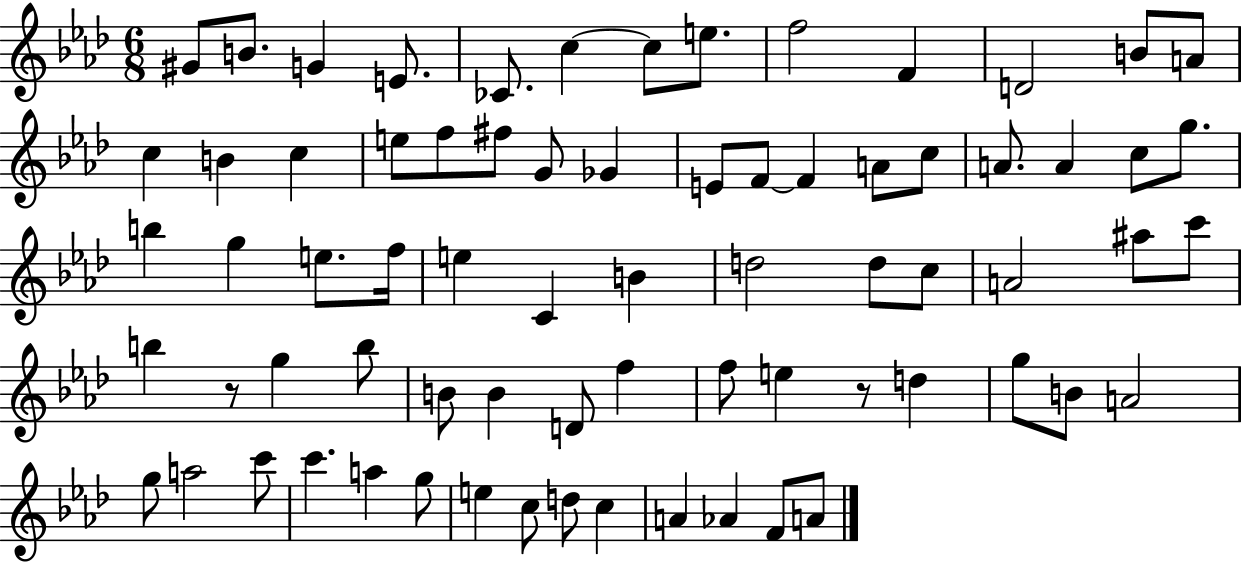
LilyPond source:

{
  \clef treble
  \numericTimeSignature
  \time 6/8
  \key aes \major
  gis'8 b'8. g'4 e'8. | ces'8. c''4~ c''8 e''8. | f''2 f'4 | d'2 b'8 a'8 | \break c''4 b'4 c''4 | e''8 f''8 fis''8 g'8 ges'4 | e'8 f'8~ f'4 a'8 c''8 | a'8. a'4 c''8 g''8. | \break b''4 g''4 e''8. f''16 | e''4 c'4 b'4 | d''2 d''8 c''8 | a'2 ais''8 c'''8 | \break b''4 r8 g''4 b''8 | b'8 b'4 d'8 f''4 | f''8 e''4 r8 d''4 | g''8 b'8 a'2 | \break g''8 a''2 c'''8 | c'''4. a''4 g''8 | e''4 c''8 d''8 c''4 | a'4 aes'4 f'8 a'8 | \break \bar "|."
}